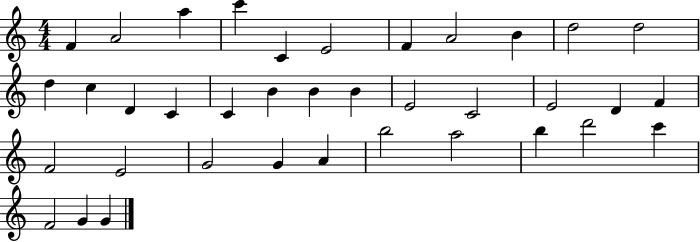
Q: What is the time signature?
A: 4/4